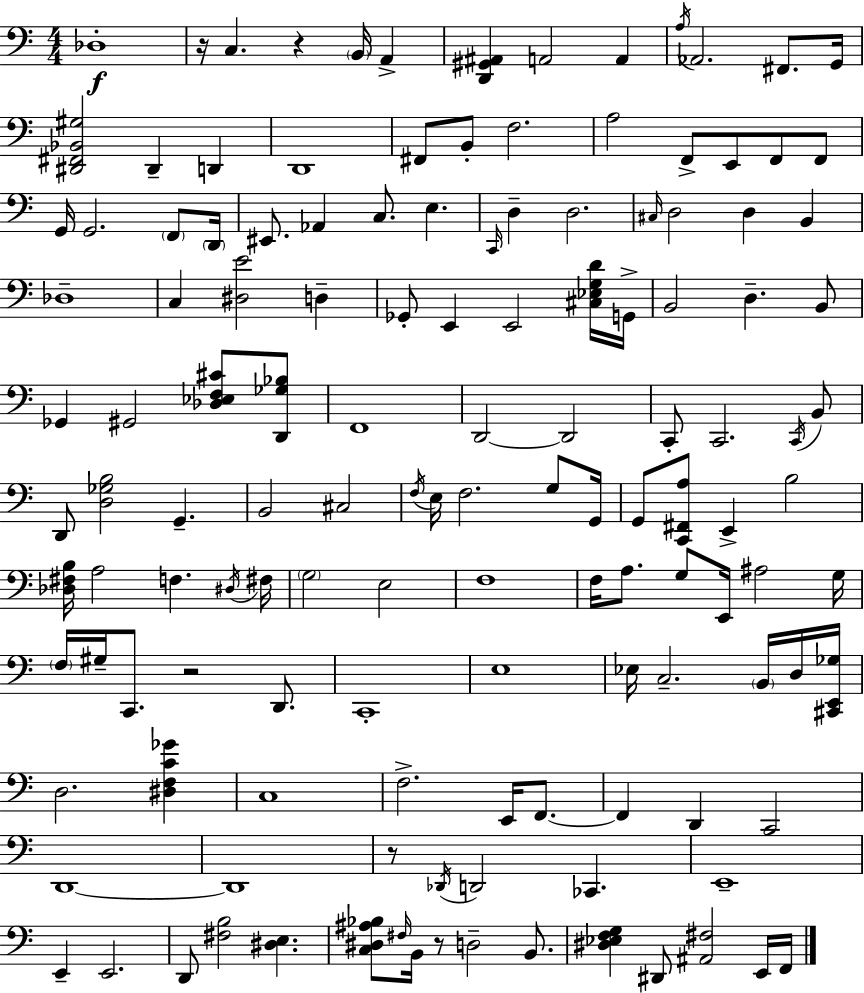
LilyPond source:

{
  \clef bass
  \numericTimeSignature
  \time 4/4
  \key c \major
  des1-.\f | r16 c4. r4 \parenthesize b,16 a,4-> | <d, gis, ais,>4 a,2 a,4 | \acciaccatura { a16 } aes,2. fis,8. g,16 | \break <dis, fis, bes, gis>2 dis,4-- d,4 | d,1 | fis,8 b,8-. f2. | a2 f,8-> e,8 f,8 f,8 | \break g,16 g,2. \parenthesize f,8 \parenthesize d,16 | eis,8. aes,4 c8. e4. | \grace { c,16 } d4-- d2. | \grace { cis16 } d2 d4 b,4 | \break des1-- | c4 <dis e'>2 d4-- | ges,8-. e,4 e,2 <cis ees g d'>16 g,16-> | b,2 d4.-- b,8 | \break ges,4 gis,2 <des ees f cis'>8 <d, ges bes>8 | f,1 | d,2~ d,2 | c,8-. c,2. \acciaccatura { c,16 } b,8 | \break d,8 <d ges b>2 g,4.-- | b,2 cis2 | \acciaccatura { f16 } e16 f2. g8 g,16 | g,8 <c, fis, a>8 e,4-> b2 | \break <des fis b>16 a2 f4. \acciaccatura { dis16 } fis16 | \parenthesize g2 e2 | f1 | f16 a8. g8 e,16 ais2 g16 | \break \parenthesize f16 gis16-- c,8. r2 d,8. | c,1-. | e1 | ees16 c2.-- \parenthesize b,16 d16 <cis, e, ges>16 | \break d2. <dis f c' ges'>4 | c1 | f2.-> e,16 f,8.~ | f,4 d,4 c,2 | \break d,1~ | d,1 | r8 \acciaccatura { des,16 } d,2 ces,4. | e,1-- | \break e,4-- e,2. | d,8 <fis b>2 <dis e>4. | <c dis ais bes>8 \grace { fis16 } b,16 r8 d2-- b,8. | <dis ees f g>4 dis,8 <ais, fis>2 e,16 f,16 | \break \bar "|."
}